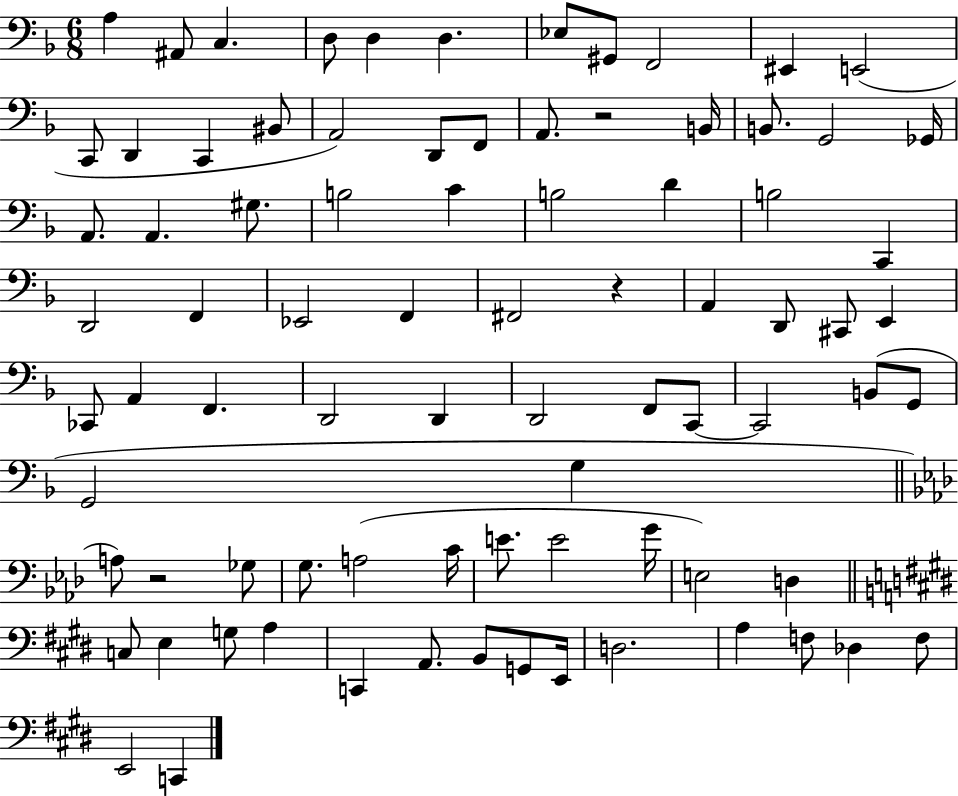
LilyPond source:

{
  \clef bass
  \numericTimeSignature
  \time 6/8
  \key f \major
  a4 ais,8 c4. | d8 d4 d4. | ees8 gis,8 f,2 | eis,4 e,2( | \break c,8 d,4 c,4 bis,8 | a,2) d,8 f,8 | a,8. r2 b,16 | b,8. g,2 ges,16 | \break a,8. a,4. gis8. | b2 c'4 | b2 d'4 | b2 c,4 | \break d,2 f,4 | ees,2 f,4 | fis,2 r4 | a,4 d,8 cis,8 e,4 | \break ces,8 a,4 f,4. | d,2 d,4 | d,2 f,8 c,8~ | c,2 b,8( g,8 | \break g,2 g4 | \bar "||" \break \key aes \major a8) r2 ges8 | g8. a2( c'16 | e'8. e'2 g'16 | e2) d4 | \break \bar "||" \break \key e \major c8 e4 g8 a4 | c,4 a,8. b,8 g,8 e,16 | d2. | a4 f8 des4 f8 | \break e,2 c,4 | \bar "|."
}